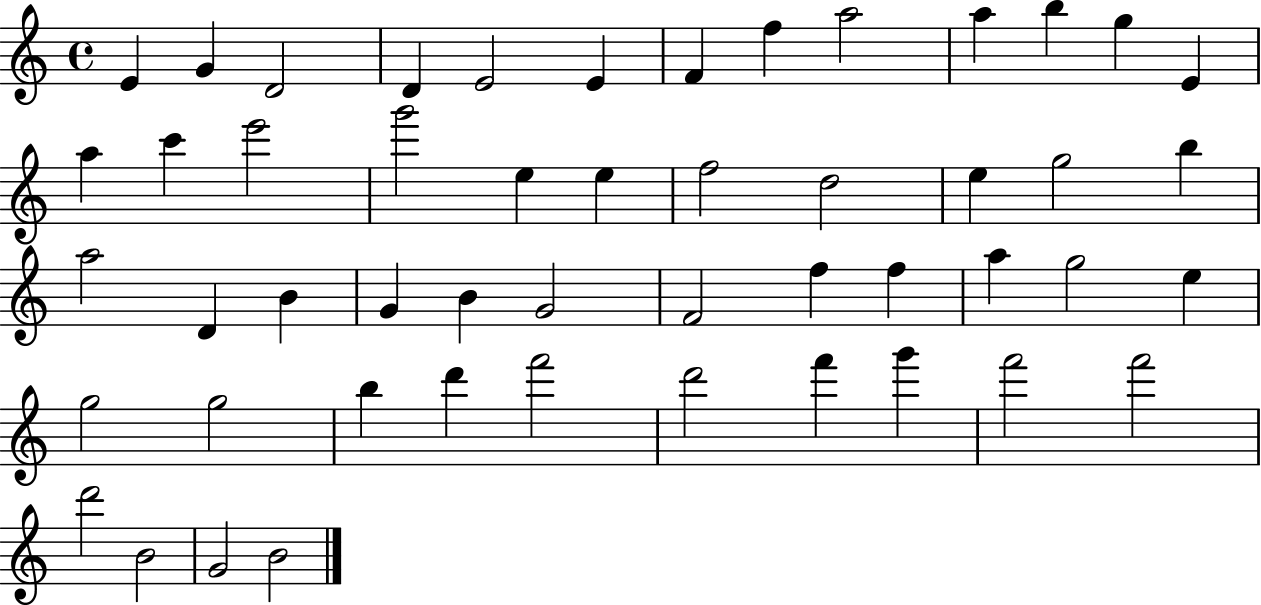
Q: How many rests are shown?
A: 0